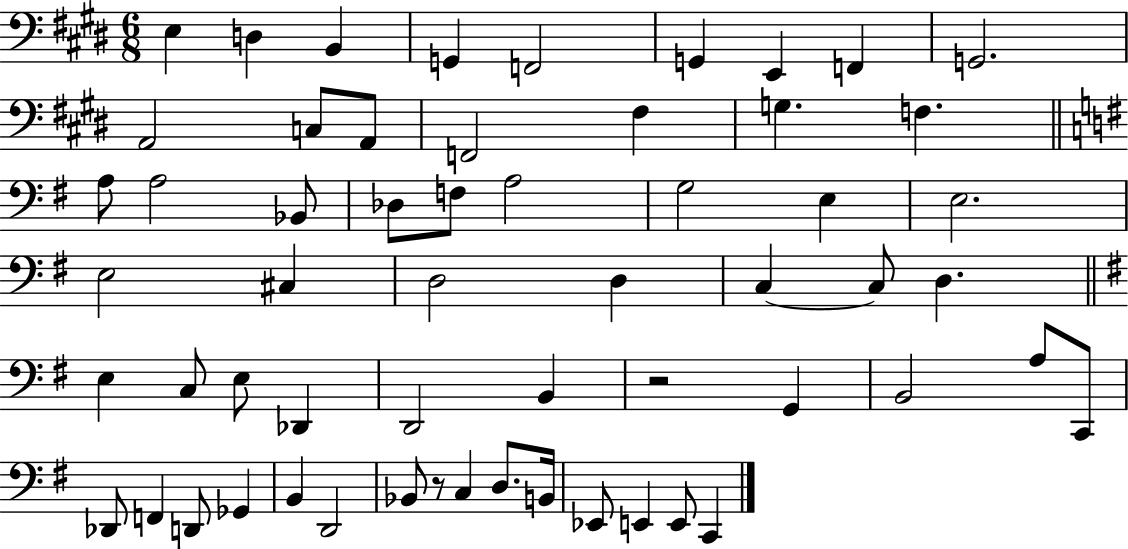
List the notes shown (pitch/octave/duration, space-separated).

E3/q D3/q B2/q G2/q F2/h G2/q E2/q F2/q G2/h. A2/h C3/e A2/e F2/h F#3/q G3/q. F3/q. A3/e A3/h Bb2/e Db3/e F3/e A3/h G3/h E3/q E3/h. E3/h C#3/q D3/h D3/q C3/q C3/e D3/q. E3/q C3/e E3/e Db2/q D2/h B2/q R/h G2/q B2/h A3/e C2/e Db2/e F2/q D2/e Gb2/q B2/q D2/h Bb2/e R/e C3/q D3/e. B2/s Eb2/e E2/q E2/e C2/q